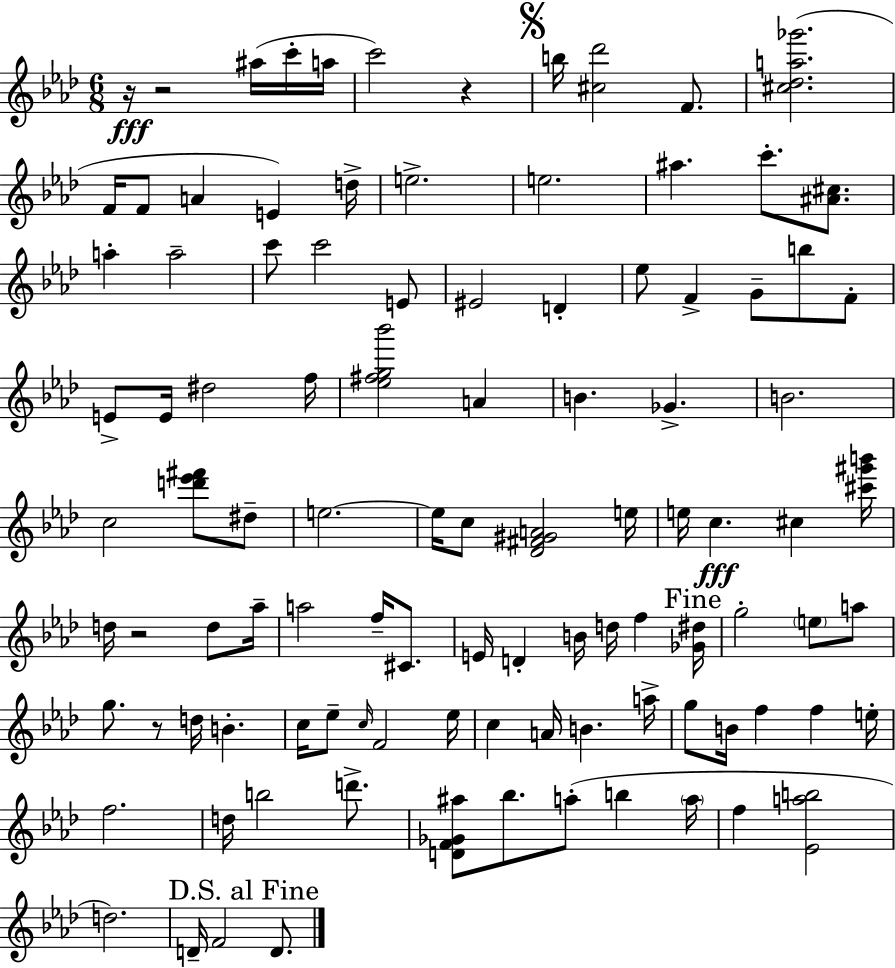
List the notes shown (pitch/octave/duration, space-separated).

R/s R/h A#5/s C6/s A5/s C6/h R/q B5/s [C#5,Db6]/h F4/e. [C#5,Db5,A5,Gb6]/h. F4/s F4/e A4/q E4/q D5/s E5/h. E5/h. A#5/q. C6/e. [A#4,C#5]/e. A5/q A5/h C6/e C6/h E4/e E#4/h D4/q Eb5/e F4/q G4/e B5/e F4/e E4/e E4/s D#5/h F5/s [Eb5,F#5,G5,Bb6]/h A4/q B4/q. Gb4/q. B4/h. C5/h [D6,Eb6,F#6]/e D#5/e E5/h. E5/s C5/e [Db4,F#4,G#4,A4]/h E5/s E5/s C5/q. C#5/q [C#6,G#6,B6]/s D5/s R/h D5/e Ab5/s A5/h F5/s C#4/e. E4/s D4/q B4/s D5/s F5/q [Gb4,D#5]/s G5/h E5/e A5/e G5/e. R/e D5/s B4/q. C5/s Eb5/e {C5/s} F4/h Eb5/s C5/q A4/s B4/q. A5/s G5/e B4/s F5/q F5/q E5/s F5/h. D5/s B5/h D6/e. [D4,F4,Gb4,A#5]/e Bb5/e. A5/e B5/q A5/s F5/q [Eb4,A5,B5]/h D5/h. D4/s F4/h D4/e.